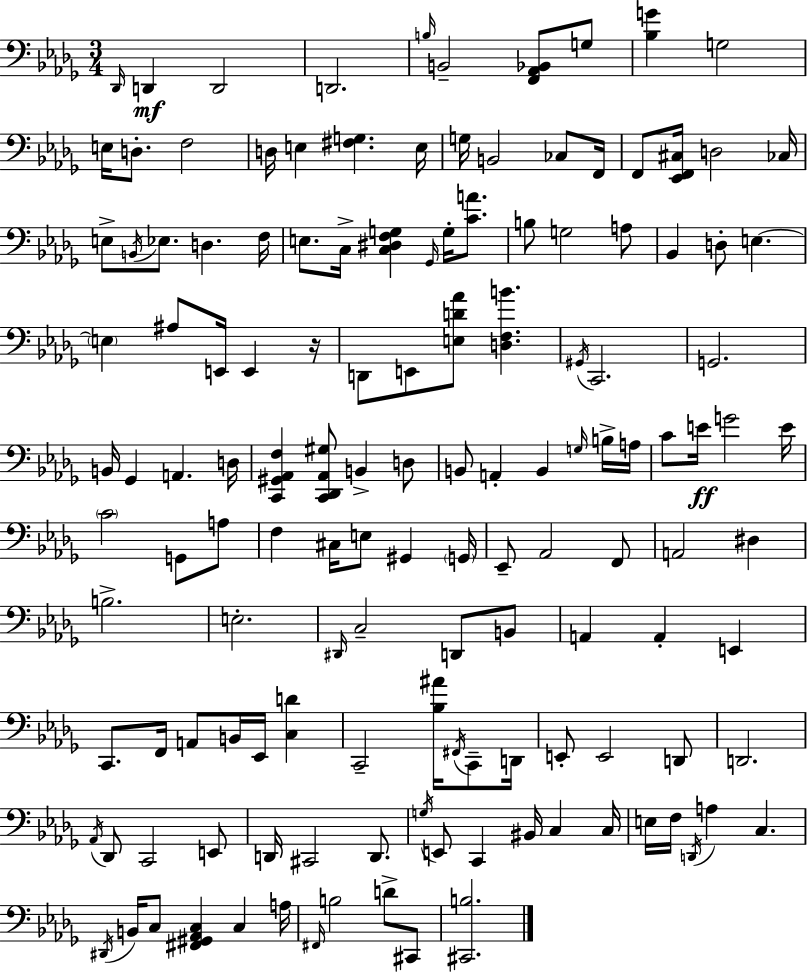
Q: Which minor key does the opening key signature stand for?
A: Bb minor